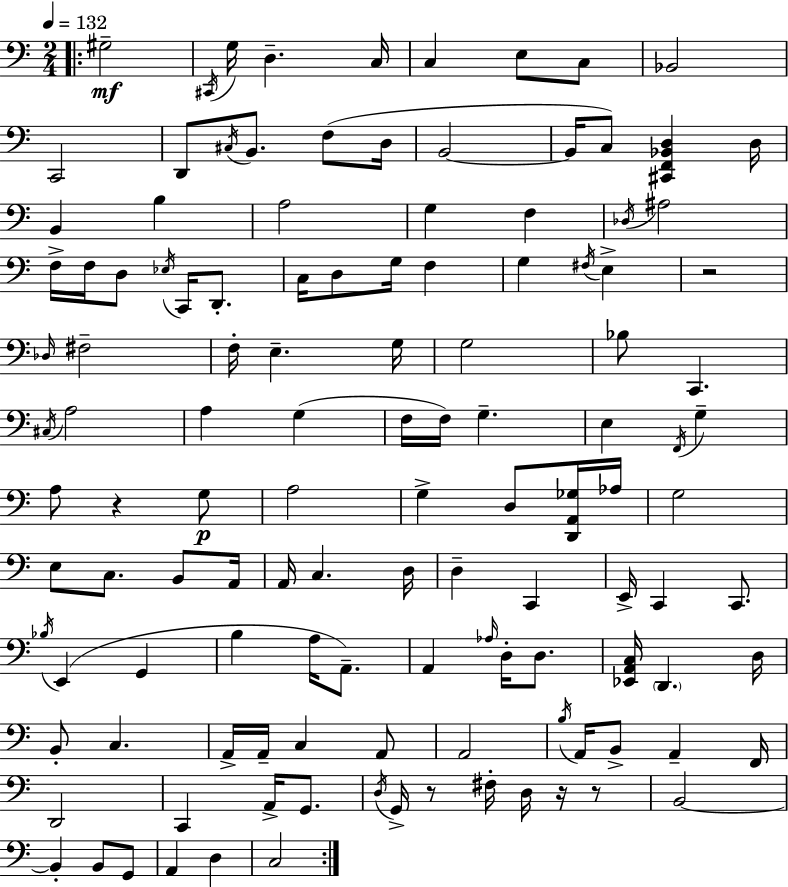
{
  \clef bass
  \numericTimeSignature
  \time 2/4
  \key c \major
  \tempo 4 = 132
  \repeat volta 2 { \bar ".|:" gis2--\mf | \acciaccatura { cis,16 } g16 d4.-- c16 | c4 e8 c8 | bes,2 | \break c,2 | d,8 \acciaccatura { cis16 } b,8. f8( d16 | b,2~ | b,16 c8) <cis, f, bes, d>4 d16 | \break b,4 b4 | a2 | g4 f4 | \acciaccatura { des16 } ais2 | \break f16-> f16 d8 \acciaccatura { ees16 } c,16 d,8.-. | c16 d8 g16 f4 | g4 \acciaccatura { fis16 } e4-> | r2 | \break \grace { des16 } fis2-- | f16-. e4.-- g16 | g2 | bes8 c,4. | \break \acciaccatura { cis16 } a2 | a4 g4( | f16 f16) g4.-- | e4 \acciaccatura { f,16 } g4-- | \break a8 r4 g8\p | a2 | g4-> d8 <d, a, ges>16 aes16 | g2 | \break e8 c8. b,8 a,16 | a,16 c4. d16 | d4-- c,4 | e,16-> c,4 c,8. | \break \acciaccatura { bes16 }( e,4 g,4 | b4 a16 a,8.--) | a,4 \grace { aes16 } d16-. d8. | <ees, a, c>16 \parenthesize d,4. d16 | \break b,8-. c4. | a,16-> a,16-- c4 a,8 | a,2 | \acciaccatura { b16 } a,16 b,8-> a,4-- f,16 | \break d,2 | c,4 a,16-> g,8. | \acciaccatura { d16 } g,16-> r8 fis16-. d16 r16 r8 | b,2~ | \break b,4-. b,8 g,8 | a,4 d4 | c2 | }
}